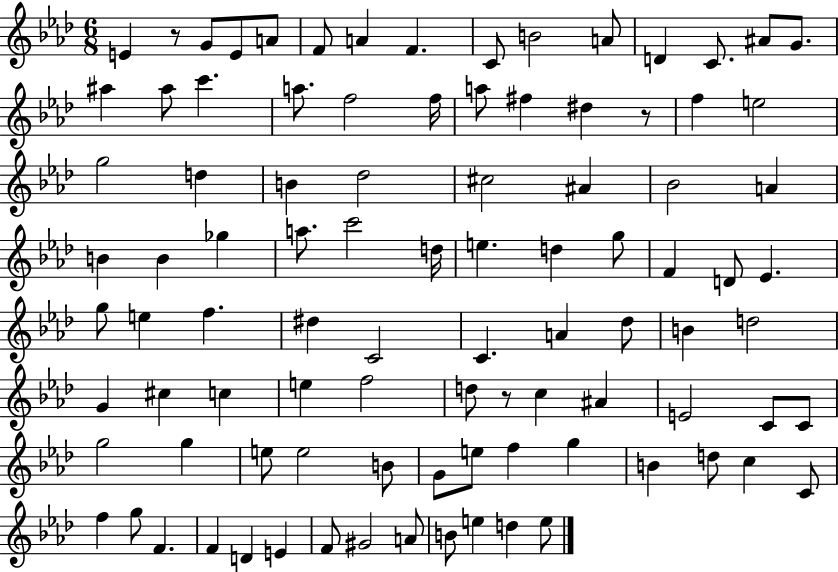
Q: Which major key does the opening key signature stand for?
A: Ab major